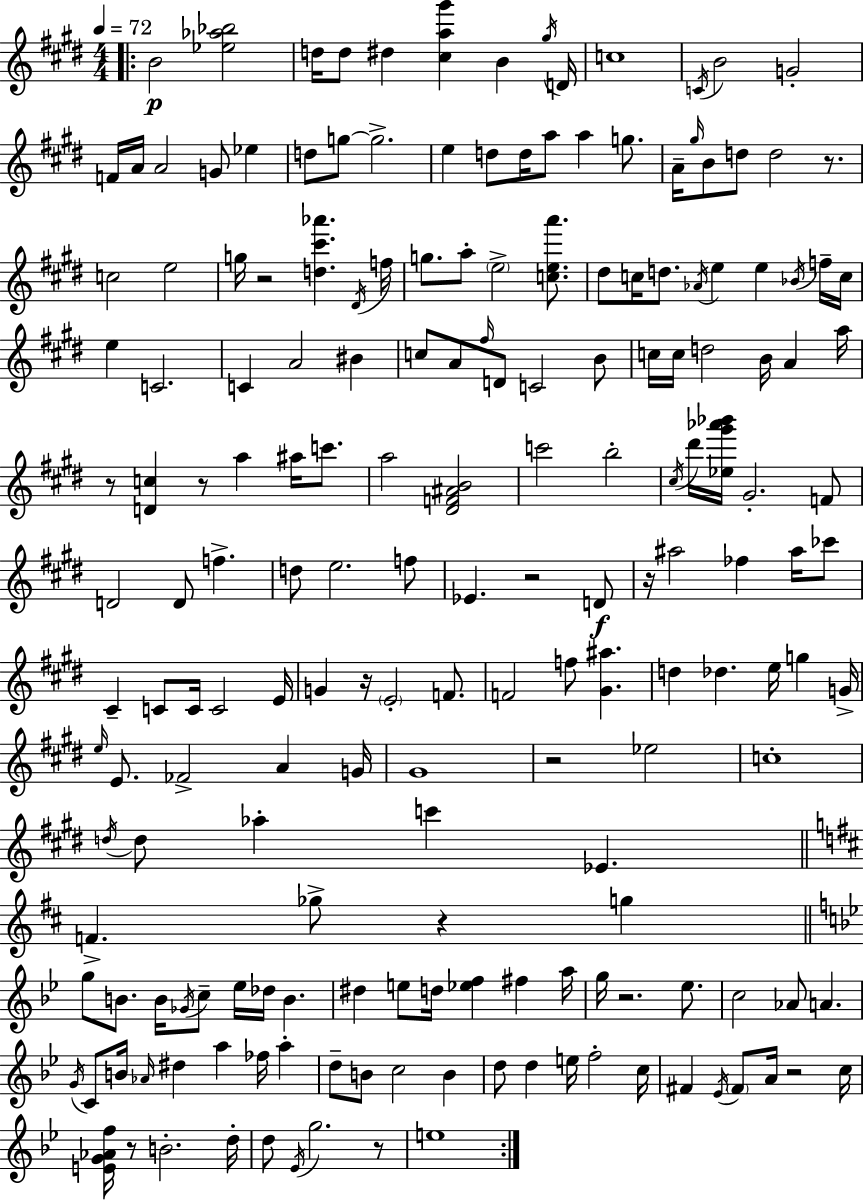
X:1
T:
M:4/4
L:1/8
Q:1/4=72
K:E
|: !p!B4 [_e_a_b]4 | =d/2 =d ^d2 [cag']2 B2 {/g/2} =D/2 | =c8 | {/=C/2} B4 .=G4 |
=F/2 A/2 A4 =G _e2 | =d =g- !accent!=g6 | e2 =d =d/2 a a2 =g3/2 | !tenuto!A/2 {g/2} B =d =d4 z3/2 |
=c4 e4 | =g/2 z4 [=dc'_a']3 {/^D/2} =f/2 | =g3/2 .a !accent!e4 [=cea']3/2 | d =c/2 =d3/2 {/_A/2} e2 e2 {/_B/2} !tenuto!=f/2 =c/2 |
e2 =C6 | =C2 A4 ^B2 | =c A {f/2} =D =C4 B | =c/2 =c/2 =d4 B/2 A2 a/2 |
z [=D=c]2 z a2 ^a/2 =c'3/2 | a4 [D=F^AB]4 | =c'4 .b4 | {/c/2} d'/2 [_eg'_a'_b']/2 .G6 =F |
=D4 =D !accent!=f3 | =d e6 =f | _E3 z4 !f!=D | z/2 ^a4 _f2 ^a/2 _c' |
!tenuto!C2 =C =C/2 =C4 E/2 | =G2 z/2 .E4 =F3/2 | =F4 =f [G^a]3 | =d2 _d3 e/2 =g2 !accent!=G/2 |
{e/2} E3/2 !accent!_F4 A2 =G/2 | G8 | z4 _e4 | .=c8 |
{/=d/2} =d ._a2 =c'2 _E3 ||
K:D
!accent!=F3 !accent!_g z2 =g2 ||
K:Bb
g =B3/2 =B/2 {/_G/2} !tenuto!c e/2 _d/2 =B3 | ^d2 =e =d/2 [_ef]2 ^f2 a/2 | g/2 z6 e3/2 | c4 _A =A3 |
{/G/2} C =B/2 {_A/2} ^d2 =a2 _f/2 .=a2 | !tenuto!d =B c4 =B2 | d d2 =e/2 .f4 c/2 | ^F2 {/E/2} ^F A/2 z4 c/2 |
[=EG_Af]/2 z .=B6 .d/2 | d {/E/2} g6 z | =e8 :|